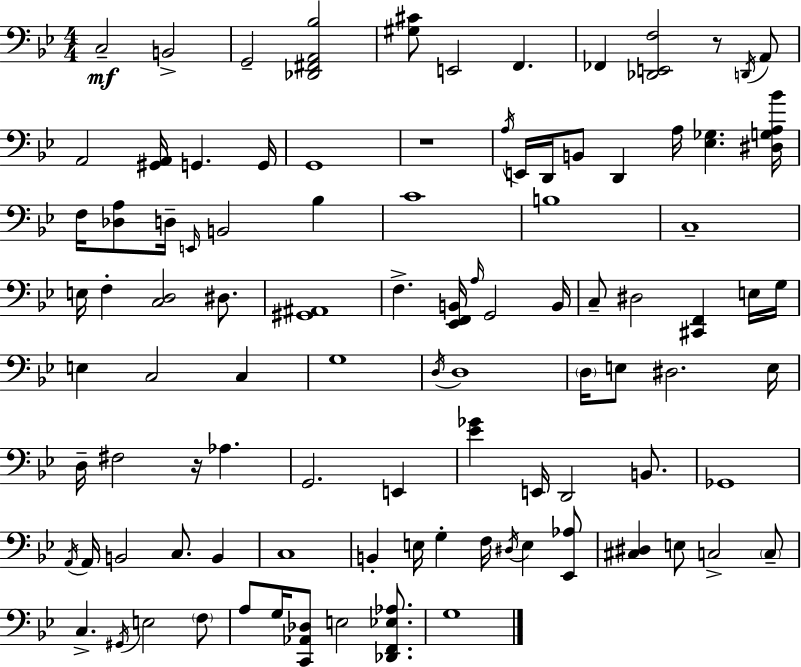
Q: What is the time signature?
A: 4/4